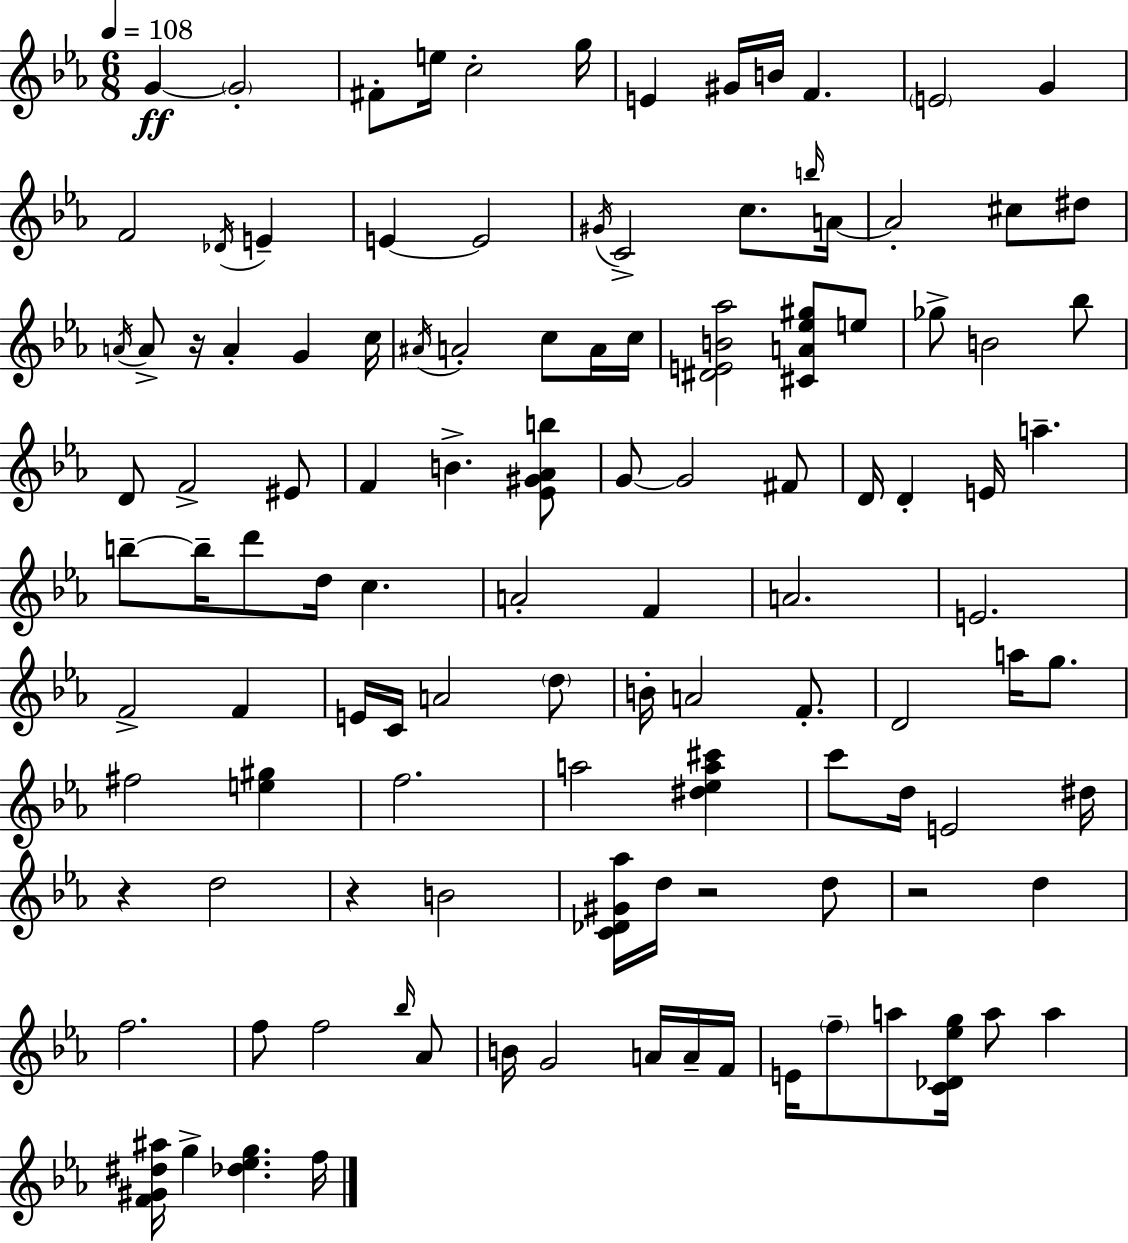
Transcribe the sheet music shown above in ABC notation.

X:1
T:
M:6/8
L:1/8
Q:1/4=108
K:Cm
!ff!G2- .G4 | .^F =e/2 .c4 g/2 | =E2 ^G/2 =B/2 F3 | =E4 G2 |
F4 {/_D/2} !tenuto!=E2 | =E2- =E4 | {/^G/2} !accent!C4 c3/2 {=b/2} =A/2- | .=A4 ^c ^d |
{/=A/2} !accent!=A z/2 .=A2 G2 c/2 | {/^A/2} .=A4 c =A/2 c/2 | [^D=E=Ba]4 [^C=A_e^g] =e | !accent!_g =B4 _b |
D !accent!F4 ^E | F2 !accent!=B3 [E^GA=b] | G- G4 ^F | D/2 .D2 =E/2 !tenuto!=a3 |
!tenuto!=b- !tenuto!=b/2 d' d/2 c3 | .=A4 F2 | =A6 | =E6 |
!accent!F4 F2 | =E/2 C/2 =A4 d | .=B/2 =A4 .F3/2 | D4 =a/2 g3/2 |
^f4 [=e^g]2 | f6 | =a4 [^de=a^c']2 | c' d/2 =E4 ^d/2 |
z2 d4 | z2 =B4 | [C_D^Ga]/2 =d/2 z4 =d | z4 d2 |
f6 | f f4 {b/2} A | =B/2 G4 =A/2 !tenuto!=A/2 F/2 | =E/2 !tenuto!f =a [C_D_eg]/2 =a =a2 |
[F^G^d^a]/2 !accent!=g2 [_de=g]3 f/2 |]